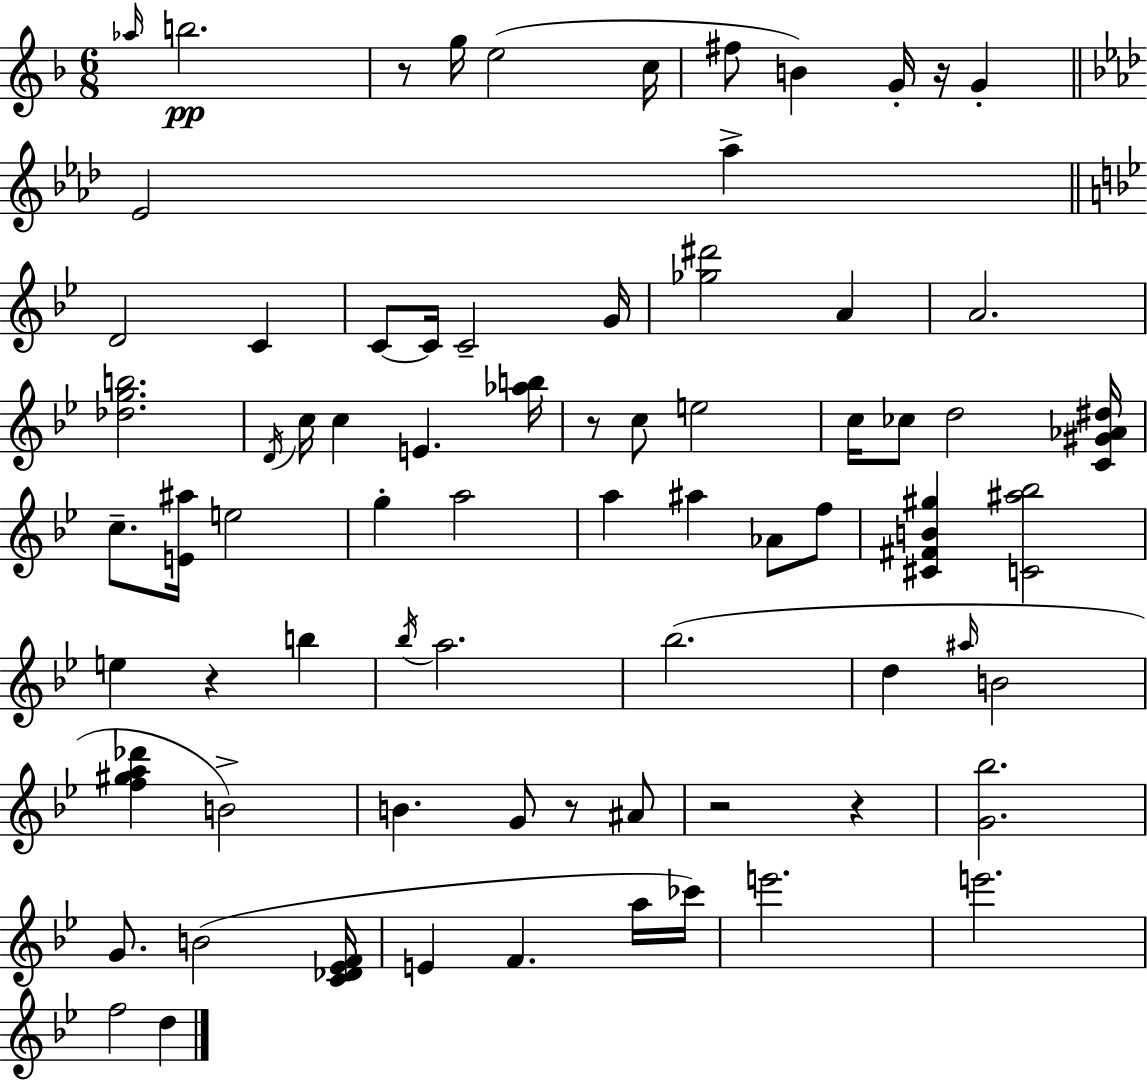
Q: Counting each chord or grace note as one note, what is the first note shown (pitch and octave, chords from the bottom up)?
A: Ab5